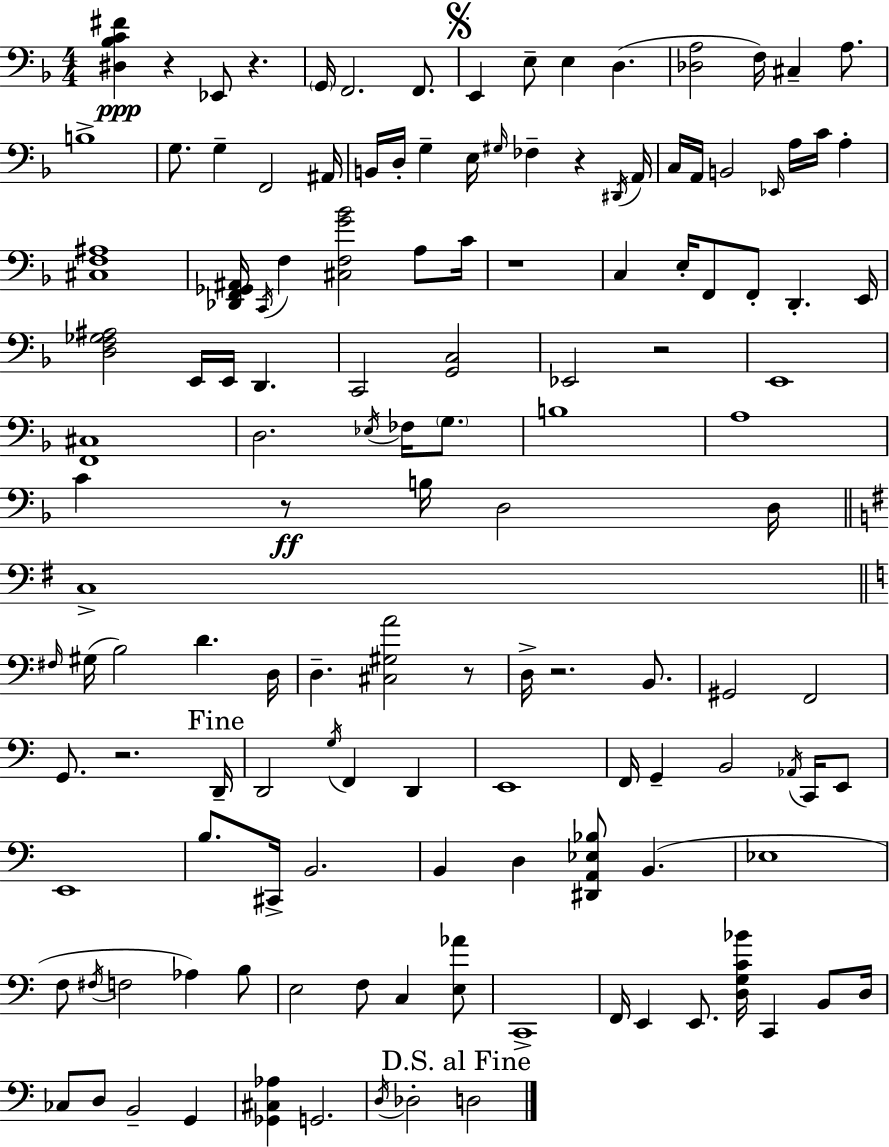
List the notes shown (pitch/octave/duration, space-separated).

[D#3,Bb3,C4,F#4]/q R/q Eb2/e R/q. G2/s F2/h. F2/e. E2/q E3/e E3/q D3/q. [Db3,A3]/h F3/s C#3/q A3/e. B3/w G3/e. G3/q F2/h A#2/s B2/s D3/s G3/q E3/s {G#3/s} Fb3/q R/q {D#2/s} A2/s C3/s A2/s B2/h {Eb2/s} A3/s C4/s A3/q [C#3,F3,A#3]/w [Db2,F2,Gb2,A#2]/s {C2/s} F3/q [C#3,F3,G4,Bb4]/h A3/e C4/s R/w C3/q E3/s F2/e F2/e D2/q. E2/s [D3,F3,Gb3,A#3]/h E2/s E2/s D2/q. C2/h [G2,C3]/h Eb2/h R/h E2/w [F2,C#3]/w D3/h. {Eb3/s} Fb3/s G3/e. B3/w A3/w C4/q R/e B3/s D3/h D3/s C3/w {F#3/s} G#3/s B3/h D4/q. D3/s D3/q. [C#3,G#3,A4]/h R/e D3/s R/h. B2/e. G#2/h F2/h G2/e. R/h. D2/s D2/h {G3/s} F2/q D2/q E2/w F2/s G2/q B2/h {Ab2/s} C2/s E2/e E2/w B3/e. C#2/s B2/h. B2/q D3/q [D#2,A2,Eb3,Bb3]/e B2/q. Eb3/w F3/e {F#3/s} F3/h Ab3/q B3/e E3/h F3/e C3/q [E3,Ab4]/e C2/w F2/s E2/q E2/e. [D3,G3,C4,Bb4]/s C2/q B2/e D3/s Cb3/e D3/e B2/h G2/q [Gb2,C#3,Ab3]/q G2/h. {D3/s} Db3/h D3/h